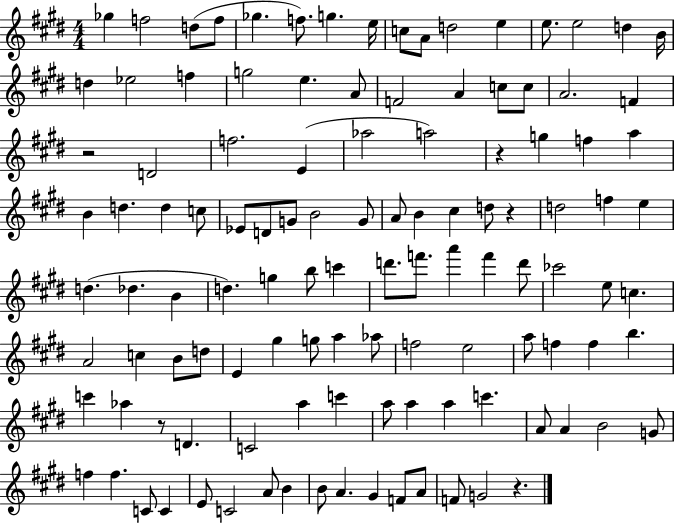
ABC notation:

X:1
T:
M:4/4
L:1/8
K:E
_g2 =f4 (=d =f | _g3 =f3/2) =g3 e/2 | =c A =d4 e2 | e3/2 e4 =d2 B/2 |
=d2 _e4 =f2 | =g4 e3 A | =F4 A2 =c =c | A6 =F2 |
z4 =D4 | =f6 (E2 | _a4 =a4) | z2 =g2 =f2 a2 |
B2 =d3 =d2 =c | _E =D =G B4 =G | A B2 c2 =d z2 | =d4 =f2 e2 |
(=d3 _d3 B2 | =d3) =g2 b =c'2 | =d'3/2 =f'3/2 a'2 =f'2 =d' | _c'4 e =c3 |
A4 =c2 B =d | E2 g2 =g a2 _a | =f4 e4 | a =f2 =f2 b3 |
=c'2 _a2 z =D3 | =C4 a2 =c'2 | a a2 a2 =c'3 | A A2 B4 =G |
=f2 =f3 =C =C2 | E =C4 A B2 | B A3 G2 =F A | =F =G4 z3 |]